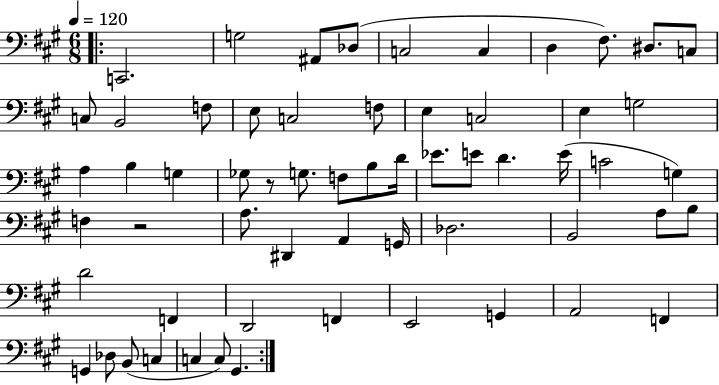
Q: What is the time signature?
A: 6/8